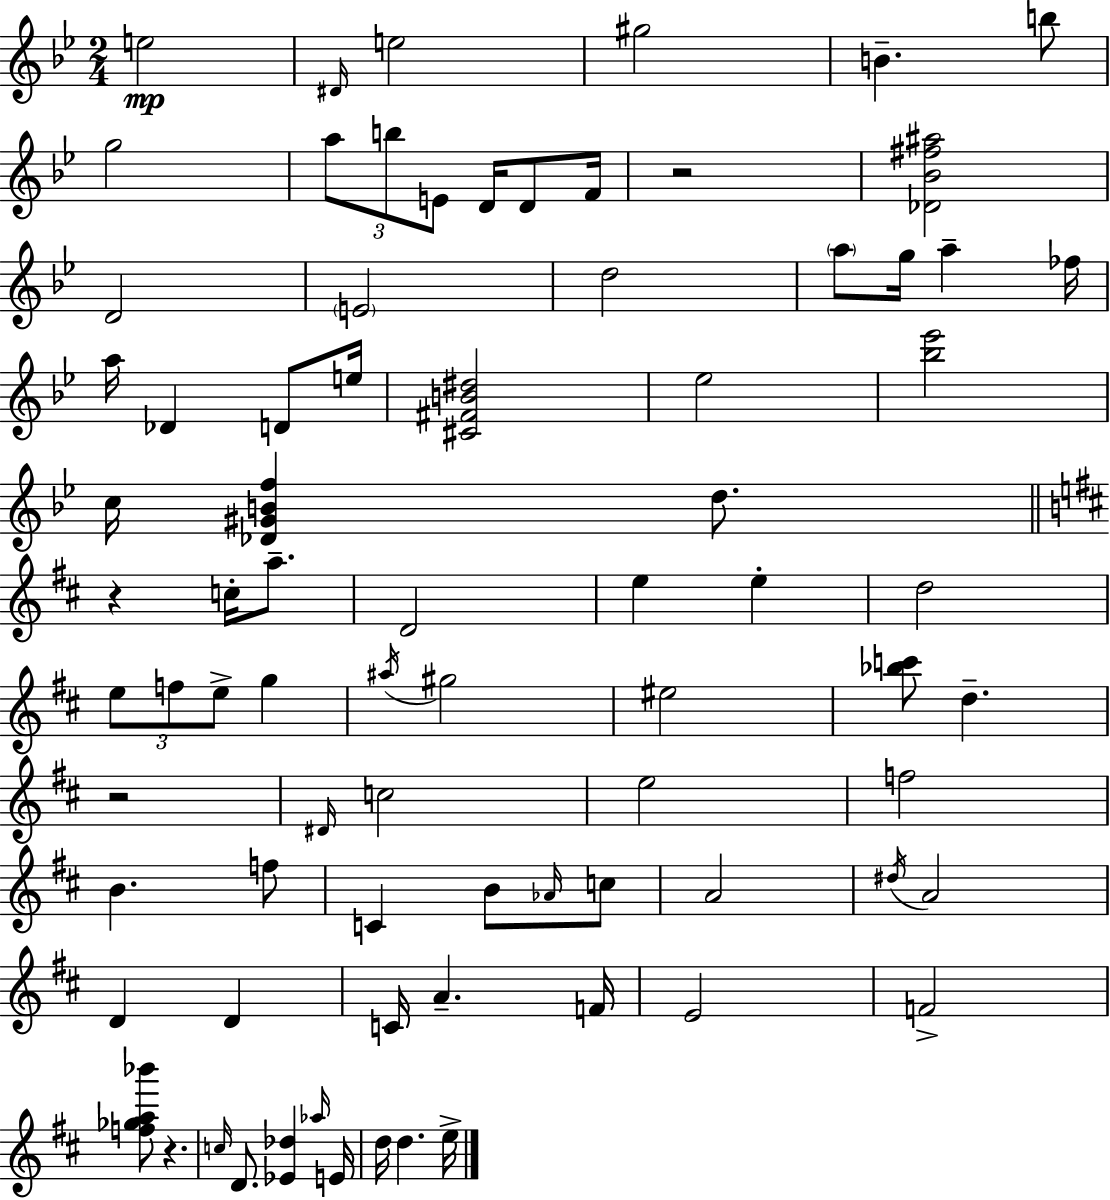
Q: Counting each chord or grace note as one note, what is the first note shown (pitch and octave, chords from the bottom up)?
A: E5